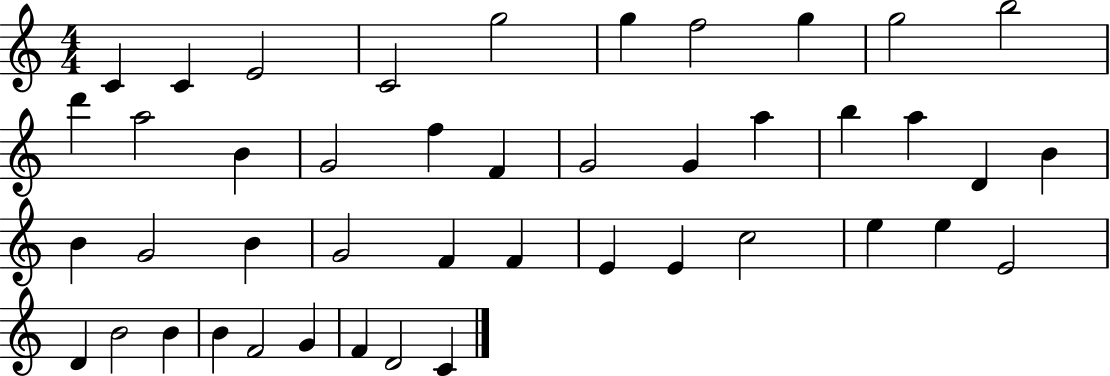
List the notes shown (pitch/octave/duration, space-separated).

C4/q C4/q E4/h C4/h G5/h G5/q F5/h G5/q G5/h B5/h D6/q A5/h B4/q G4/h F5/q F4/q G4/h G4/q A5/q B5/q A5/q D4/q B4/q B4/q G4/h B4/q G4/h F4/q F4/q E4/q E4/q C5/h E5/q E5/q E4/h D4/q B4/h B4/q B4/q F4/h G4/q F4/q D4/h C4/q